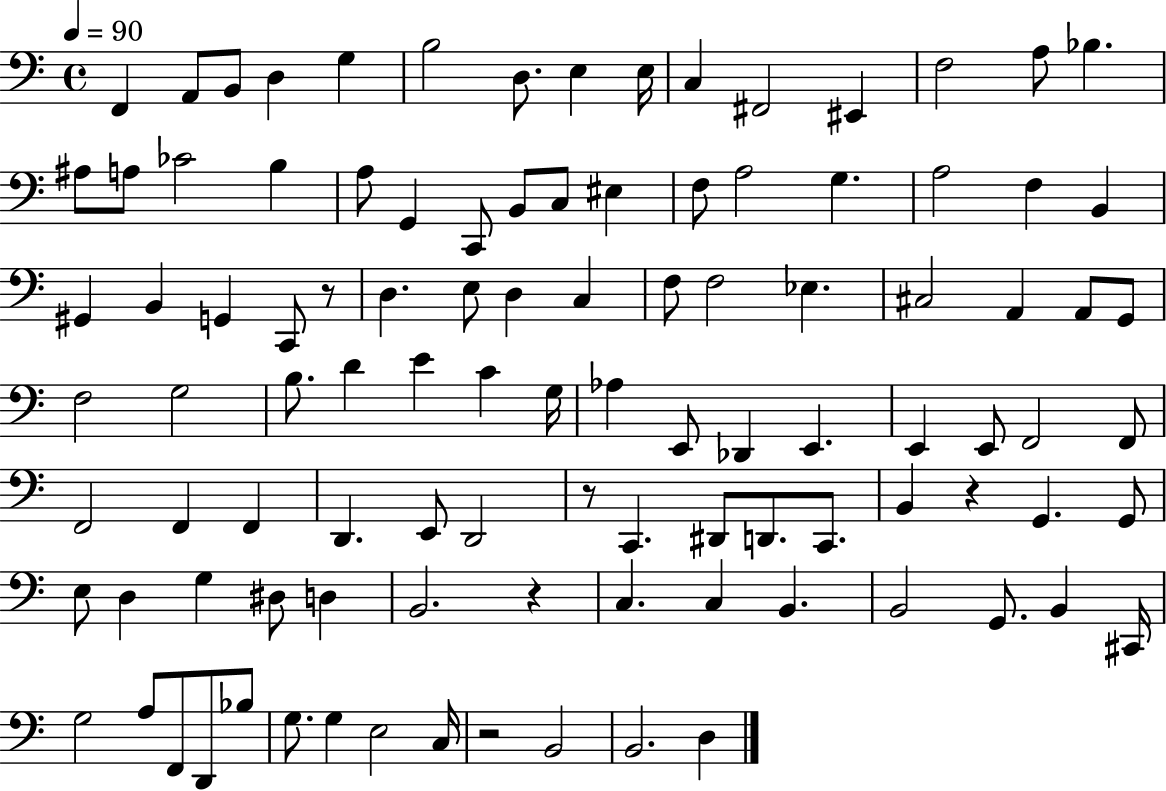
{
  \clef bass
  \time 4/4
  \defaultTimeSignature
  \key c \major
  \tempo 4 = 90
  f,4 a,8 b,8 d4 g4 | b2 d8. e4 e16 | c4 fis,2 eis,4 | f2 a8 bes4. | \break ais8 a8 ces'2 b4 | a8 g,4 c,8 b,8 c8 eis4 | f8 a2 g4. | a2 f4 b,4 | \break gis,4 b,4 g,4 c,8 r8 | d4. e8 d4 c4 | f8 f2 ees4. | cis2 a,4 a,8 g,8 | \break f2 g2 | b8. d'4 e'4 c'4 g16 | aes4 e,8 des,4 e,4. | e,4 e,8 f,2 f,8 | \break f,2 f,4 f,4 | d,4. e,8 d,2 | r8 c,4. dis,8 d,8. c,8. | b,4 r4 g,4. g,8 | \break e8 d4 g4 dis8 d4 | b,2. r4 | c4. c4 b,4. | b,2 g,8. b,4 cis,16 | \break g2 a8 f,8 d,8 bes8 | g8. g4 e2 c16 | r2 b,2 | b,2. d4 | \break \bar "|."
}